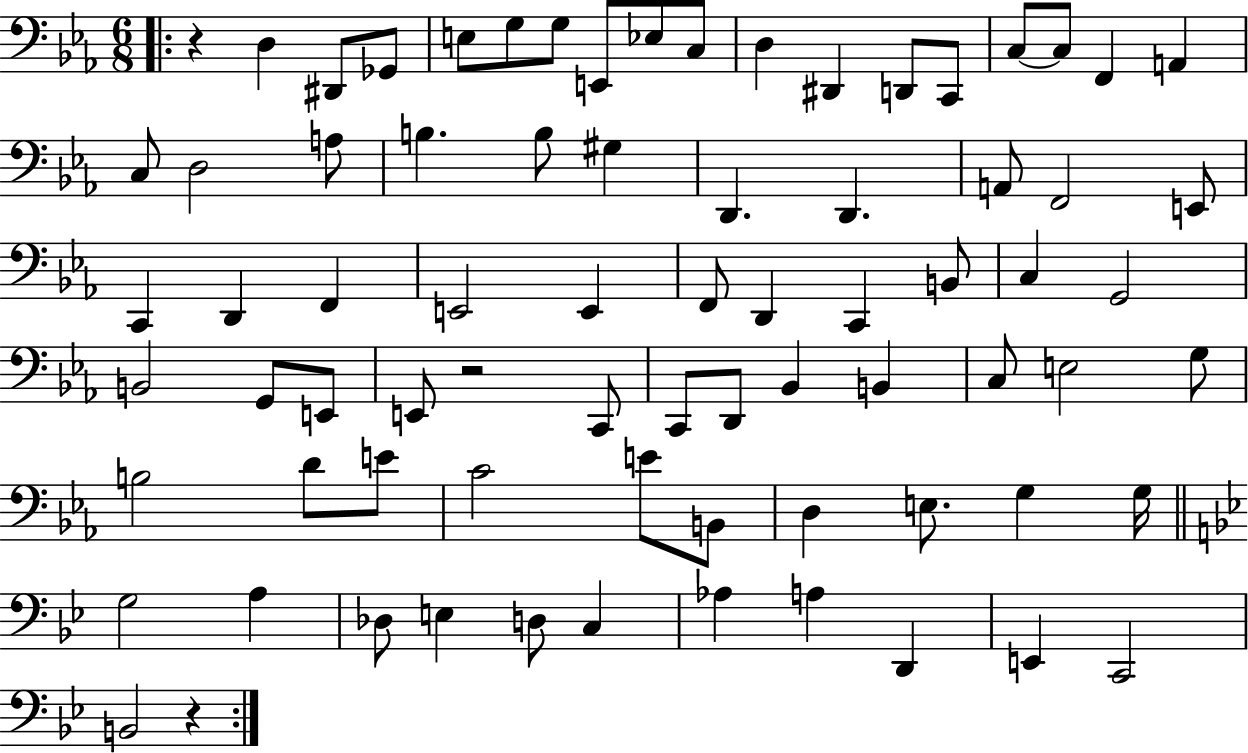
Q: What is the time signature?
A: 6/8